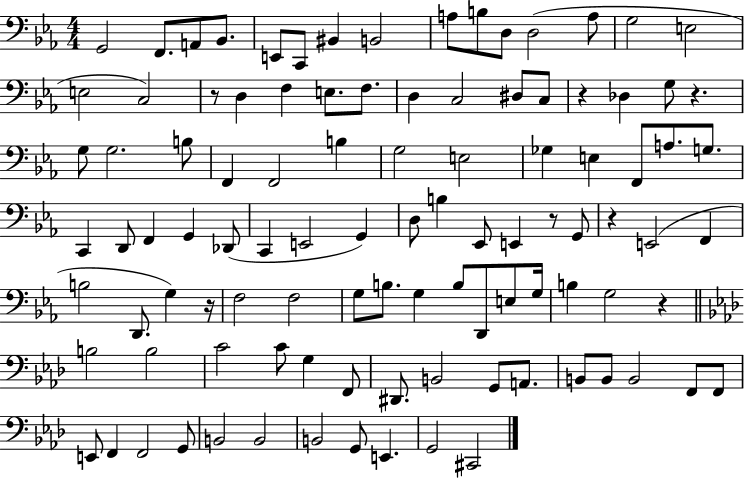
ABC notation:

X:1
T:
M:4/4
L:1/8
K:Eb clef=bass
G,,4 F,,3/2 =A,, B,,3/2 | =E,, C,, ^B,,2 =B,,4 | =A, =B, D, (D,4 =A, | G,4 =E,4 |
=E,4 C,4) | z D,2 F,2 =E,3/2 F,3/2 | D,2 C,4 ^D, C, | z2 _D,2 G, z3 |
G, G,6 =B, | F,,2 F,,4 =B,2 | G,4 =E,4 | _G,2 =E,2 F,, =A,3/2 =G,3/2 |
C,,2 D,, F,,2 G,,2 (_D,, | C,,2 =E,,4 G,,2) | D, =B,2 E,, =E,,2 z G,, | z2 (=E,,4 F,,2 |
=B,4 D,,3/2 G,2) z/2 | F,4 F,4 | G, =B,3/2 G,2 =B, D,, =E, G,/2 | =B,2 G,4 z2 ||
K:Fm clef=bass
=B,4 =B,4 | C4 C G,2 F,, | ^D,,3/2 =B,,4 G,, =A,,3/2 | =B,, =B,, =B,,4 F,, F,, |
=E,, F,,2 F,,4 G,, | =B,,4 =B,,4 | =B,,4 G,, =E,,3 | G,,4 ^C,,4 |]